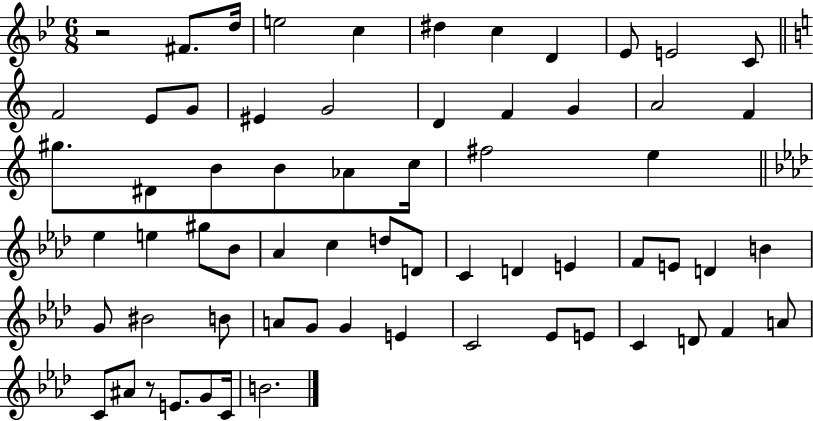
R/h F#4/e. D5/s E5/h C5/q D#5/q C5/q D4/q Eb4/e E4/h C4/e F4/h E4/e G4/e E#4/q G4/h D4/q F4/q G4/q A4/h F4/q G#5/e. D#4/e B4/e B4/e Ab4/e C5/s F#5/h E5/q Eb5/q E5/q G#5/e Bb4/e Ab4/q C5/q D5/e D4/e C4/q D4/q E4/q F4/e E4/e D4/q B4/q G4/e B#4/h B4/e A4/e G4/e G4/q E4/q C4/h Eb4/e E4/e C4/q D4/e F4/q A4/e C4/e A#4/e R/e E4/e. G4/e C4/s B4/h.